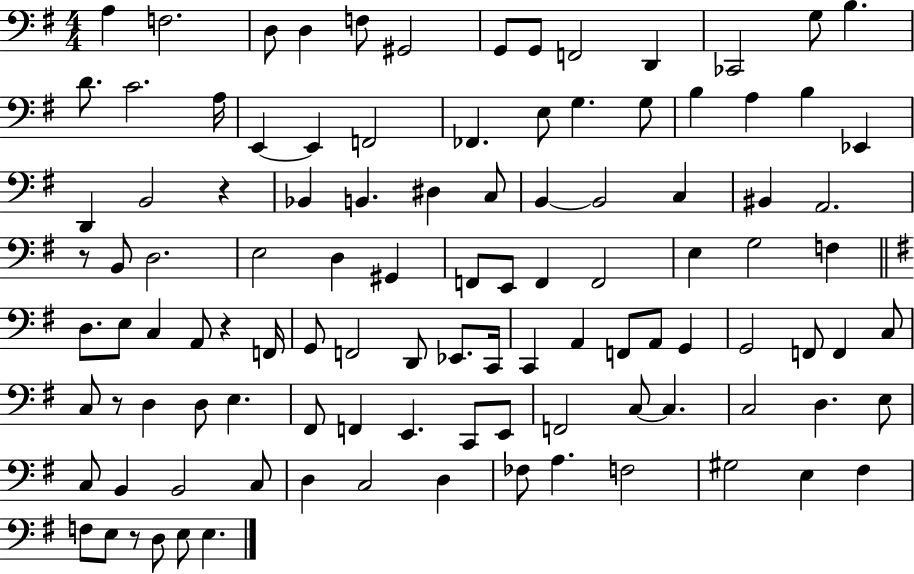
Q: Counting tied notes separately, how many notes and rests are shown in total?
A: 107